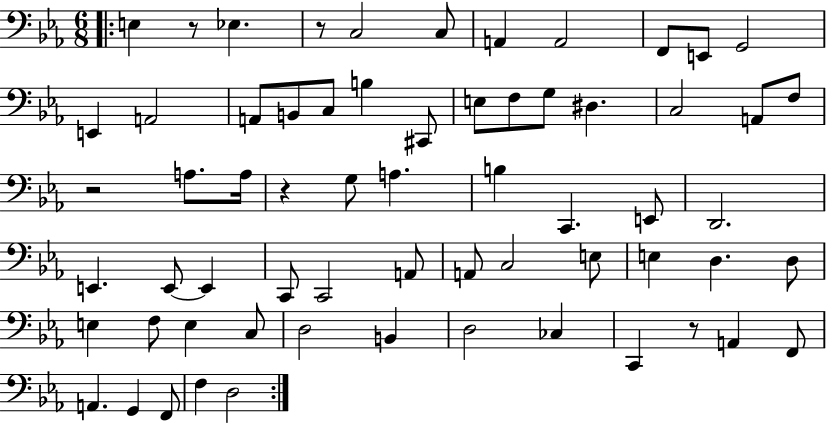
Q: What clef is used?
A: bass